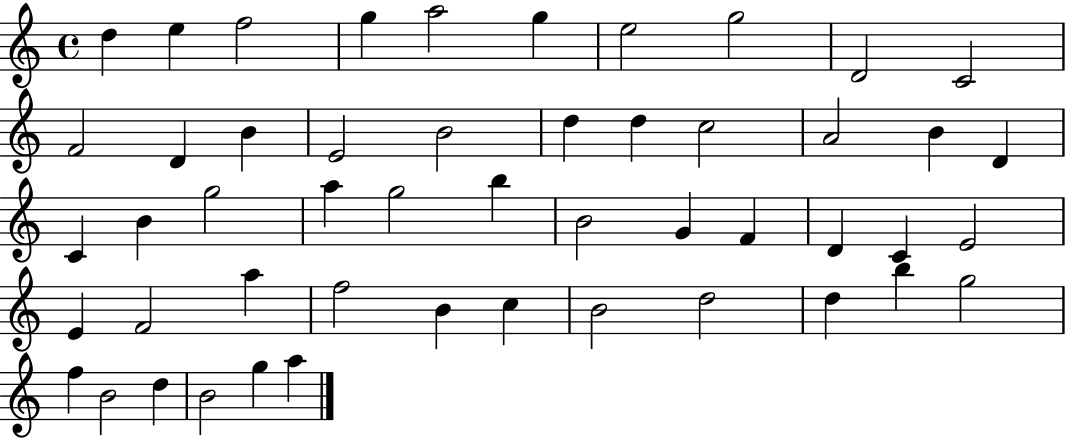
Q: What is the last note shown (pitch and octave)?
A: A5